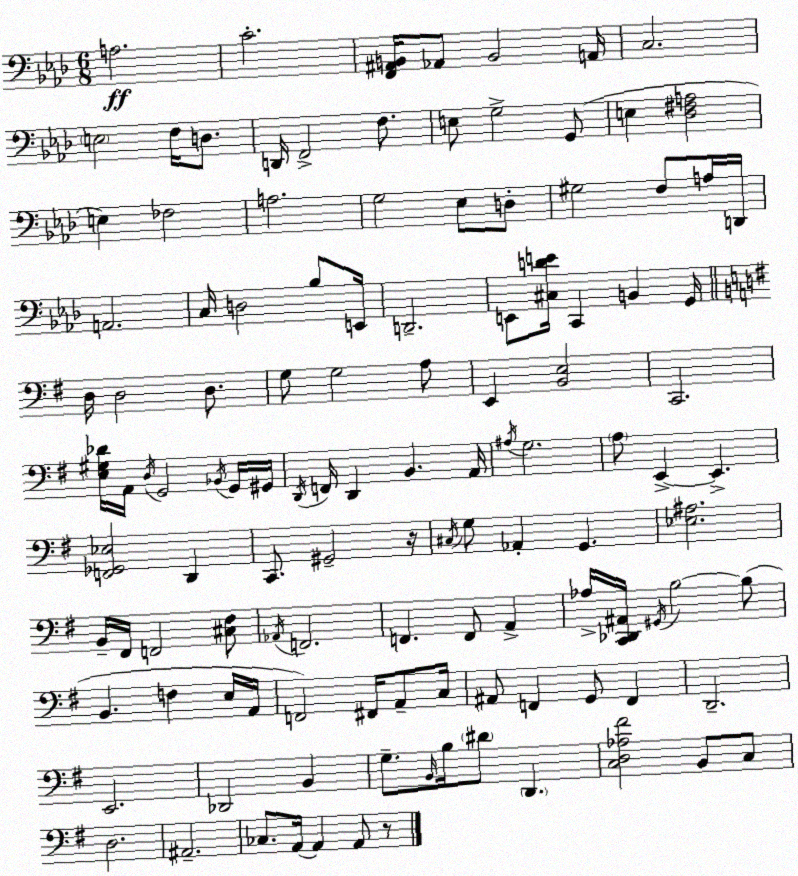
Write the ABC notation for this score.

X:1
T:
M:6/8
L:1/8
K:Ab clef=bass
!ff!=A,6 | .C6 | [F,,^A,,=B,,]/2 _A,, =B,,4 =A,,/2 | C,6 |
=E,4 F,/2 =D,3/2 | =D,,/2 !accent!F,,4 F,3/2 | =E, !accent!G,4 (G,, | =E,2 [D,^F,=A,]4 |
=E,2) _F,4 | =A,6 | G,4 E, .=D, | ^G,4 F, =A,/2 =D,,/2 |
=A,,6 | C,/2 =D,4 B, =E,,/2 | !tenuto!=D,,6 | =E,, [^C,=D=E]/2 =C,,2 =B,,2 G,,/2 ||
K:G clef=bass
D,/2 D,4 D,3/2 | G, G,4 A, | E,,2 [B,,E,]4 | C,,6 |
[E,^G,_D]/2 A,,/2 {/=D,/2} =G,,4 {/_B,,/2} =G,,/2 ^G,,/2 | {/D,,/2} =F,,/2 D,,2 B,,3 A,,/2 | {/^A,/2} G,6 | A, !accent!E,,2- !accent!E,,3 |
[=F,,_G,,_E,]4 D,,2 | C,,3/2 !tenuto!^G,,4 z/2 | {/^C,/2} G, ._A,,2 G,,3 | [_E,^A,]6 |
!tenuto!B,,/2 F,,/2 =F,,4 [^C,^F,] | {/_A,,/2} =F,,6 | =F,,3 =F,, !accent!A,,2 | !accent!_A,/2 [C,,_D,,^A,,]/2 {/^G,,/2} B,4- (B, |
B,,3 =F,2 E,/2 A,,/2 | =F,,4) ^F,,/2 !tenuto!A,, C,/2 | ^A,, =F,,2 G,, =F,,2 | !tenuto!D,,6 |
E,,6 | _D,,4 B,,2 | !tenuto!G,3/2 {B,,/2} B,/2 ^D =D,,3 | [C,D,_A,F]4 B,, C, |
D,6 | !tenuto!^A,,6 | _C,3/2 A,,/2- A,,2 A,, z |]